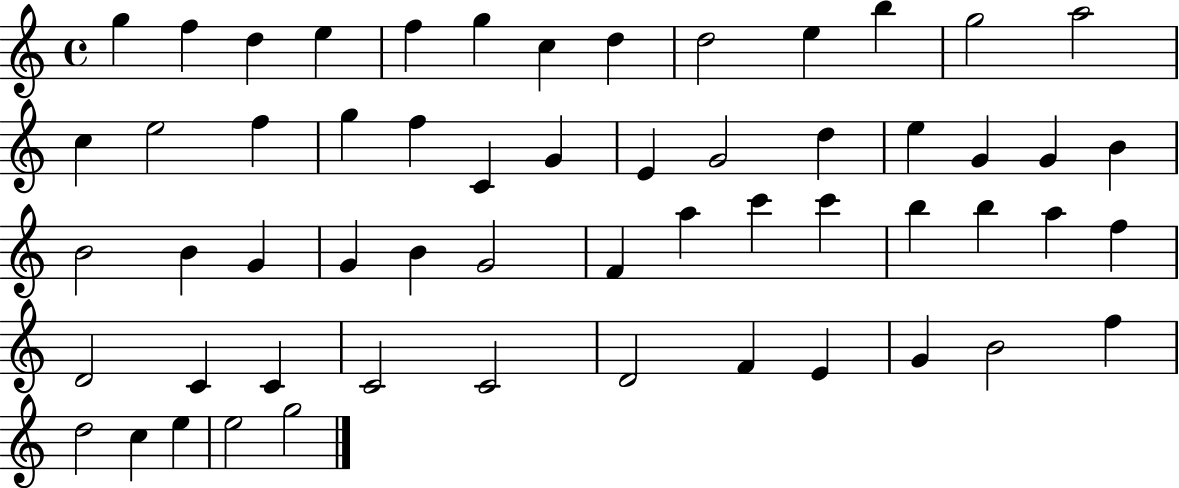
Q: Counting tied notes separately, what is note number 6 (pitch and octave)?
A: G5